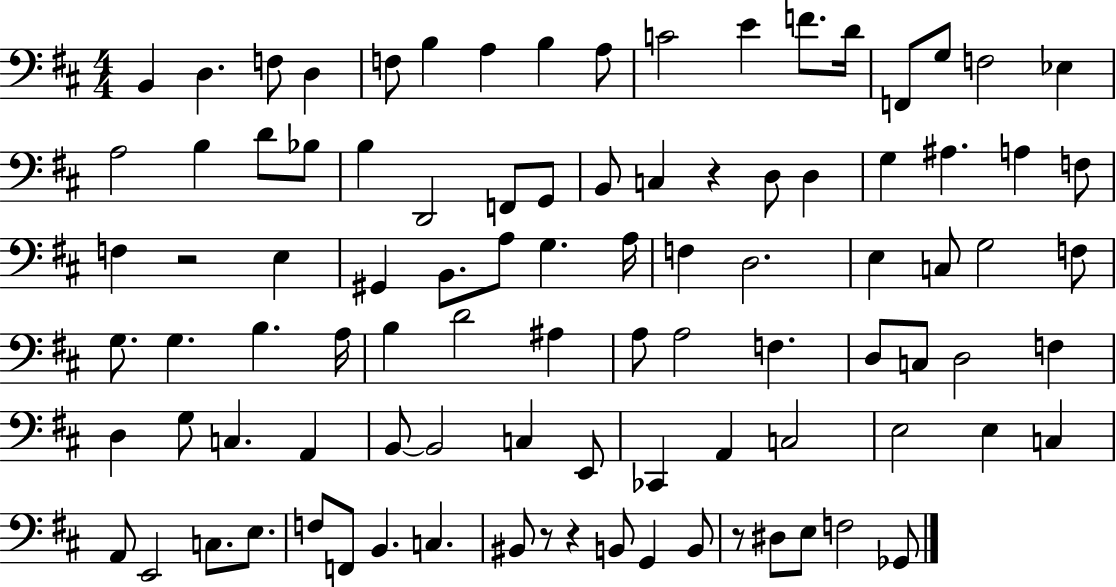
{
  \clef bass
  \numericTimeSignature
  \time 4/4
  \key d \major
  b,4 d4. f8 d4 | f8 b4 a4 b4 a8 | c'2 e'4 f'8. d'16 | f,8 g8 f2 ees4 | \break a2 b4 d'8 bes8 | b4 d,2 f,8 g,8 | b,8 c4 r4 d8 d4 | g4 ais4. a4 f8 | \break f4 r2 e4 | gis,4 b,8. a8 g4. a16 | f4 d2. | e4 c8 g2 f8 | \break g8. g4. b4. a16 | b4 d'2 ais4 | a8 a2 f4. | d8 c8 d2 f4 | \break d4 g8 c4. a,4 | b,8~ b,2 c4 e,8 | ces,4 a,4 c2 | e2 e4 c4 | \break a,8 e,2 c8. e8. | f8 f,8 b,4. c4. | bis,8 r8 r4 b,8 g,4 b,8 | r8 dis8 e8 f2 ges,8 | \break \bar "|."
}